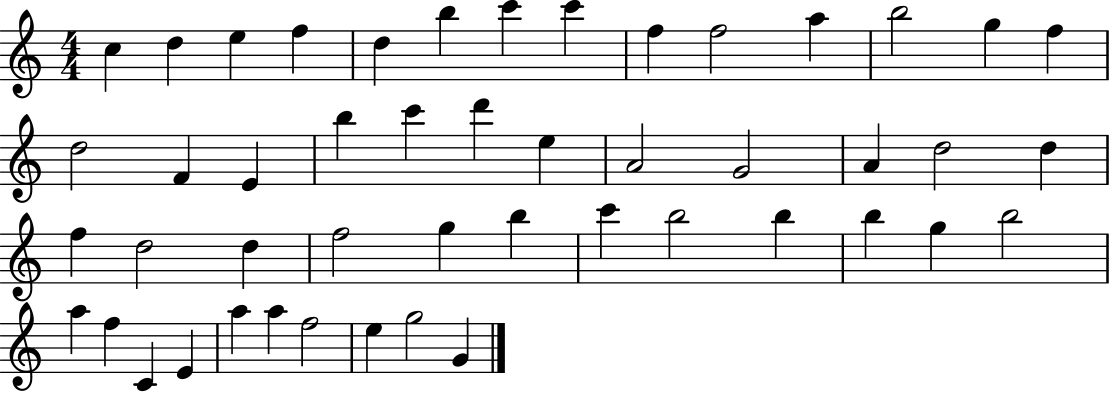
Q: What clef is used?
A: treble